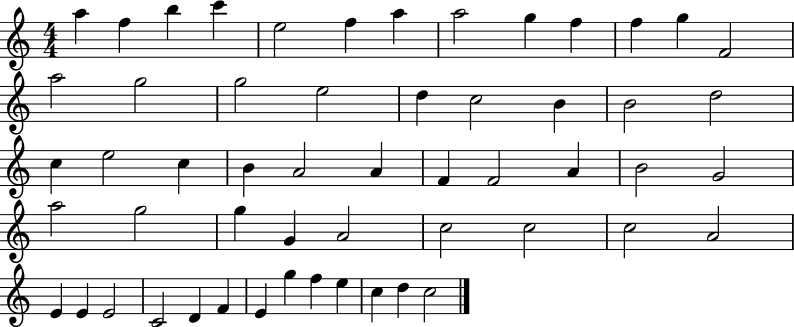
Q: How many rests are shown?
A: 0